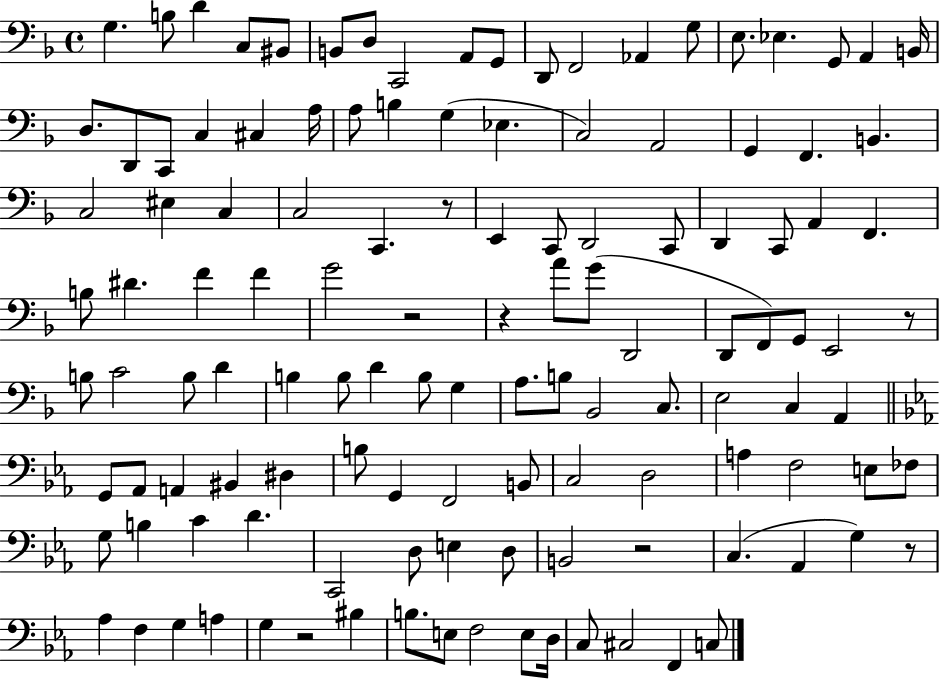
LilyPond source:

{
  \clef bass
  \time 4/4
  \defaultTimeSignature
  \key f \major
  g4. b8 d'4 c8 bis,8 | b,8 d8 c,2 a,8 g,8 | d,8 f,2 aes,4 g8 | e8. ees4. g,8 a,4 b,16 | \break d8. d,8 c,8 c4 cis4 a16 | a8 b4 g4( ees4. | c2) a,2 | g,4 f,4. b,4. | \break c2 eis4 c4 | c2 c,4. r8 | e,4 c,8 d,2 c,8 | d,4 c,8 a,4 f,4. | \break b8 dis'4. f'4 f'4 | g'2 r2 | r4 a'8 g'8( d,2 | d,8 f,8) g,8 e,2 r8 | \break b8 c'2 b8 d'4 | b4 b8 d'4 b8 g4 | a8. b8 bes,2 c8. | e2 c4 a,4 | \break \bar "||" \break \key ees \major g,8 aes,8 a,4 bis,4 dis4 | b8 g,4 f,2 b,8 | c2 d2 | a4 f2 e8 fes8 | \break g8 b4 c'4 d'4. | c,2 d8 e4 d8 | b,2 r2 | c4.( aes,4 g4) r8 | \break aes4 f4 g4 a4 | g4 r2 bis4 | b8. e8 f2 e8 d16 | c8 cis2 f,4 c8 | \break \bar "|."
}